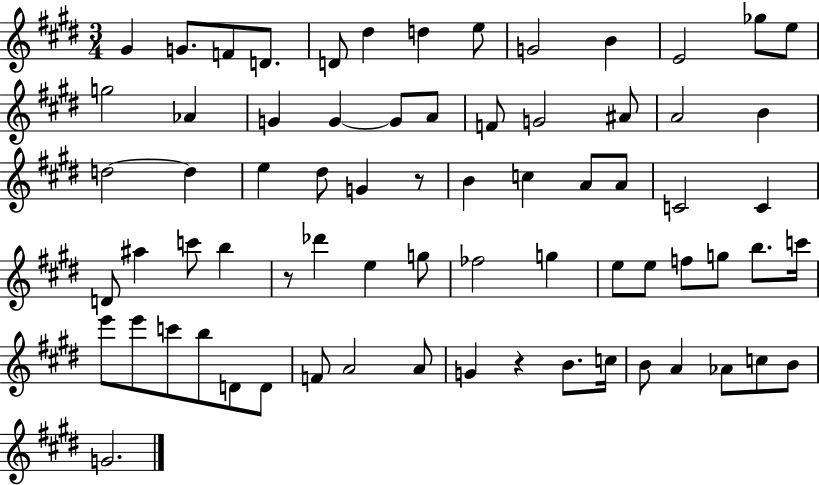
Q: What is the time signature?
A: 3/4